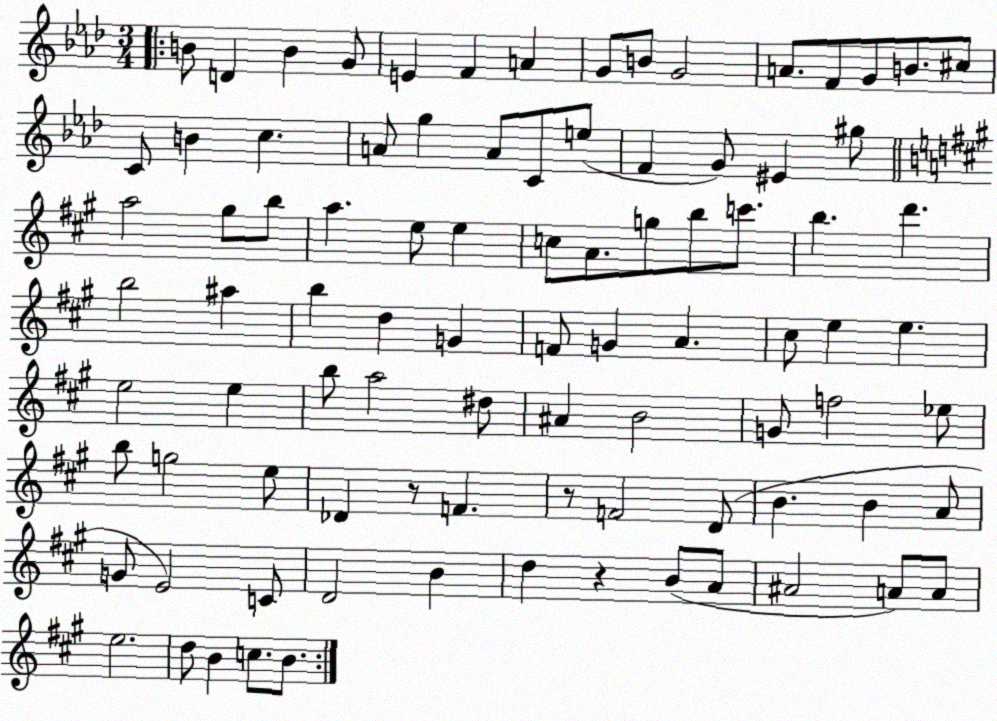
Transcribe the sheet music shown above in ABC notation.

X:1
T:
M:3/4
L:1/8
K:Ab
|: =B =D2 =B2 G | =E2 F2 =A2 | G =B G4 | =A3/2 F G =B3/2 ^c |
C =B2 c3 | =A g2 =A C (=e | F2 G) ^E2 ^g ||
K:A
a4 g b | a3 e e2 | =c A3/2 =g b =c'3/2 | b3 d'3 |
b4 ^a2 | b2 d2 =G2 | =F =G2 A3 | c e2 e3 |
e4 e2 | b a4 ^d | ^A2 B4 | =G =f4 _e |
b =g4 e | _D2 z =F3 | z =F4 (D | B3 B2 A |
=G E4) =C | D4 B2 | d2 z2 (B A | ^A4 =A) =A |
e6 | d B2 =c3/2 B3/2 :|